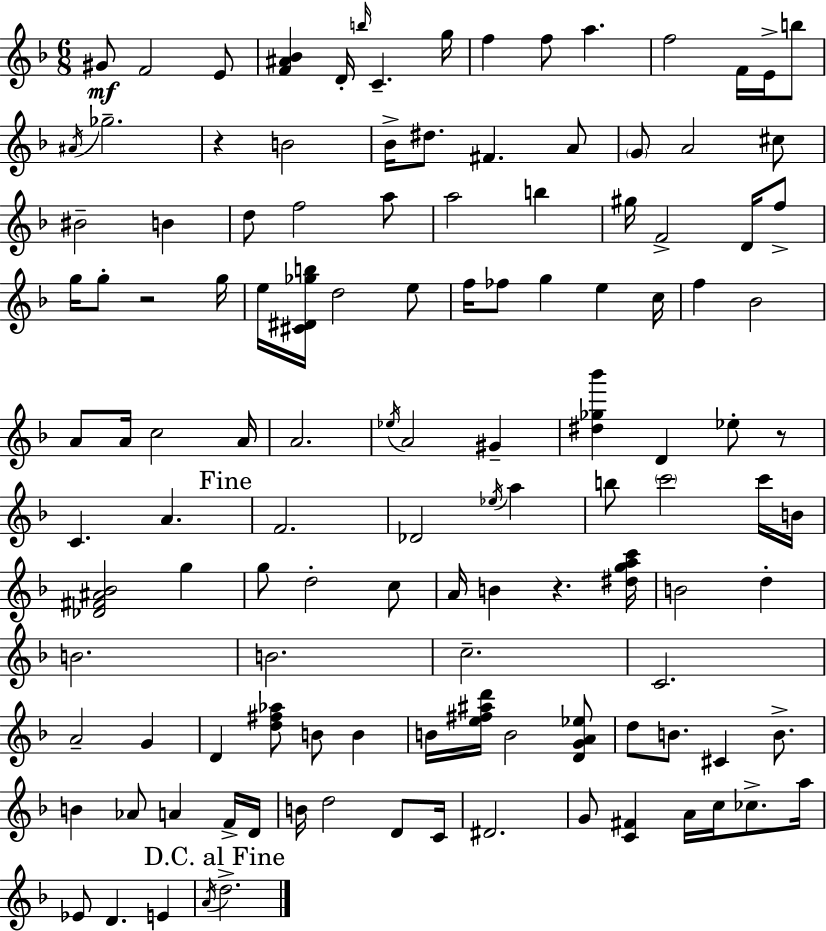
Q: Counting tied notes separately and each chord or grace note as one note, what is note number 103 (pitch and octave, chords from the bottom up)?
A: F4